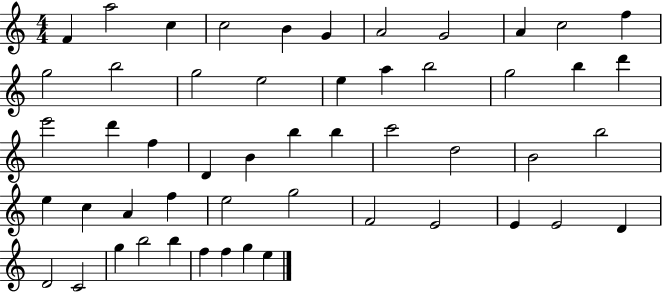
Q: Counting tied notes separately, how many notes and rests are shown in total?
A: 52